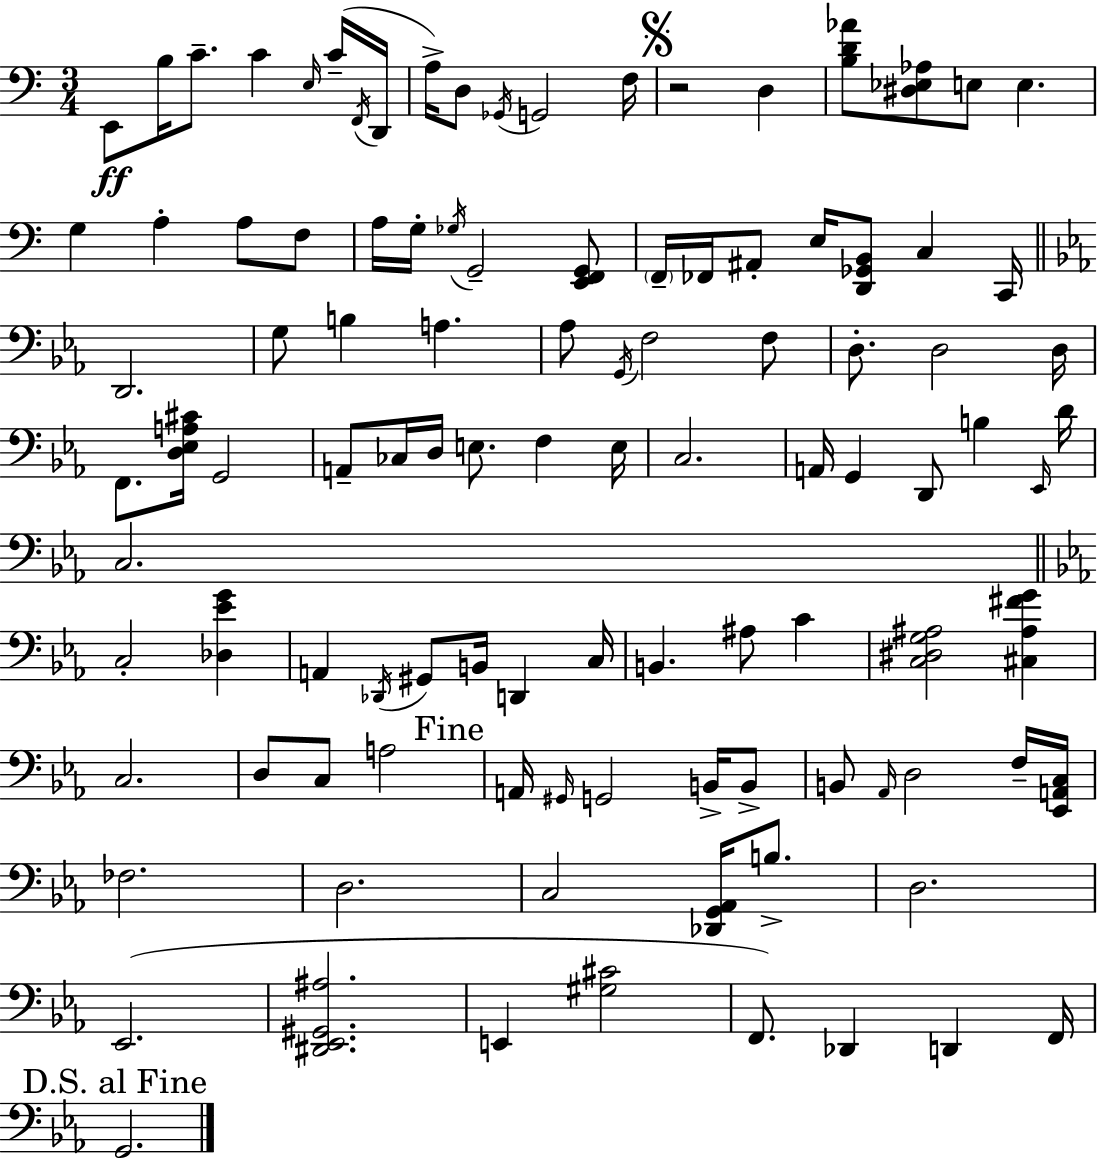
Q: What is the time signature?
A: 3/4